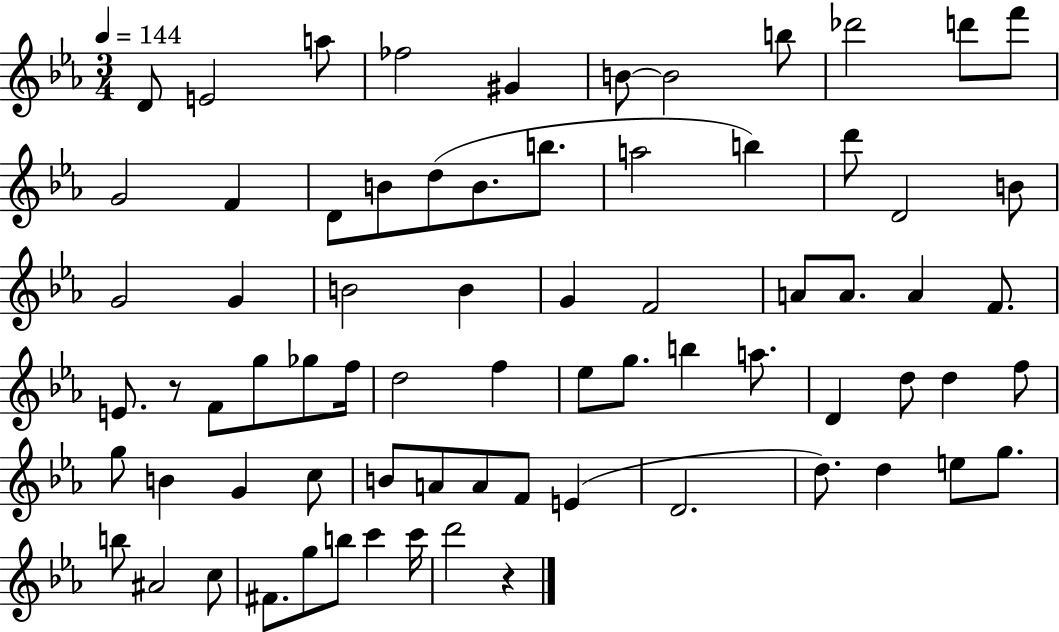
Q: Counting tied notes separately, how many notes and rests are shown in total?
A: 73